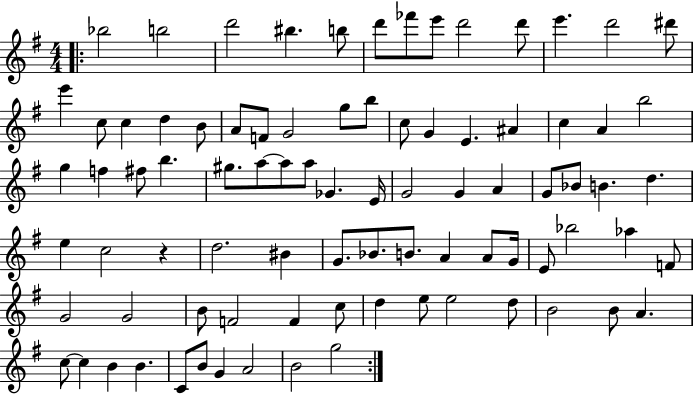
Bb5/h B5/h D6/h B#5/q. B5/e D6/e Fb6/e E6/e D6/h D6/e E6/q. D6/h D#6/e E6/q C5/e C5/q D5/q B4/e A4/e F4/e G4/h G5/e B5/e C5/e G4/q E4/q. A#4/q C5/q A4/q B5/h G5/q F5/q F#5/e B5/q. G#5/e. A5/e A5/e A5/e Gb4/q. E4/s G4/h G4/q A4/q G4/e Bb4/e B4/q. D5/q. E5/q C5/h R/q D5/h. B#4/q G4/e. Bb4/e. B4/e. A4/q A4/e G4/s E4/e Bb5/h Ab5/q F4/e G4/h G4/h B4/e F4/h F4/q C5/e D5/q E5/e E5/h D5/e B4/h B4/e A4/q. C5/e C5/q B4/q B4/q. C4/e B4/e G4/q A4/h B4/h G5/h